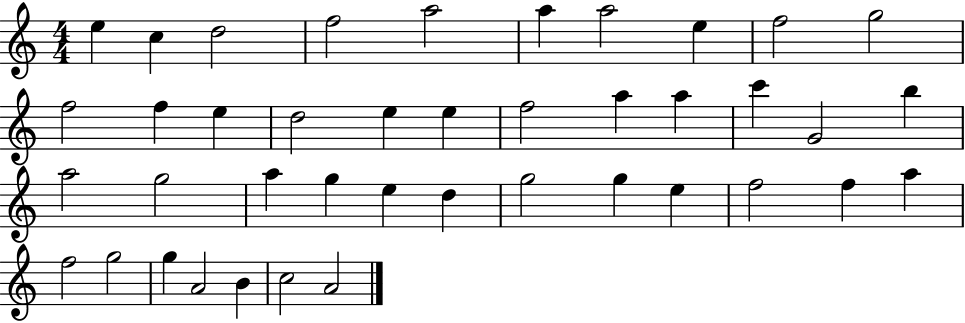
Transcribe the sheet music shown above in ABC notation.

X:1
T:
M:4/4
L:1/8
K:C
e2 c2 d4 | f4 a4 | a2 a4 e2 | f4 g4 |
f4 f2 e2 | d4 e2 e2 | f4 a2 a2 | c'2 G4 b2 |
a4 g4 | a2 g2 e2 d2 | g4 g2 e2 | f4 f2 a2 |
f4 g4 | g2 A4 B2 | c4 A4 |]